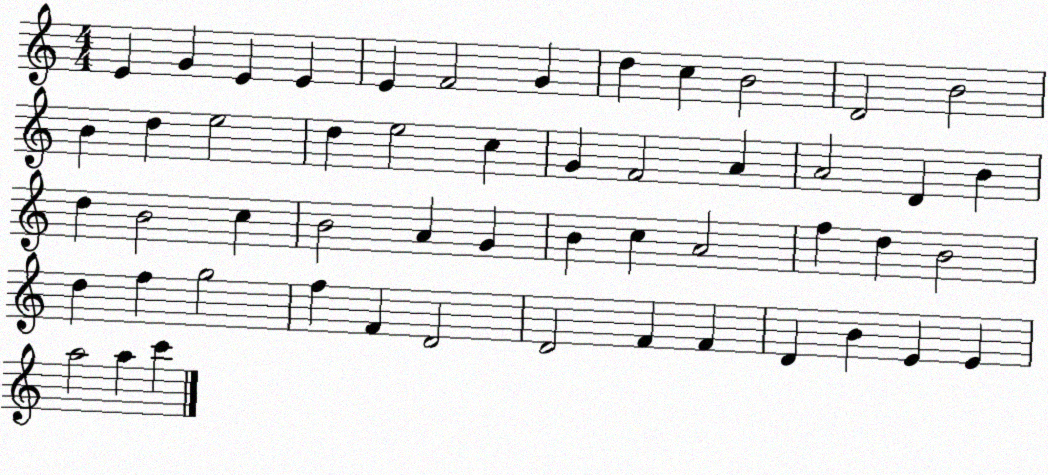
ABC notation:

X:1
T:
M:4/4
L:1/8
K:C
E2 G2 E2 E2 | E2 F4 G2 | d2 c2 B4 | D4 B4 |
B2 d2 e4 | d2 e4 c2 | G2 F4 A2 | A4 D2 B2 |
d2 B4 c2 | B4 A2 G2 | B2 c2 A4 | f2 d2 B4 |
d2 f2 g4 | f2 F2 D4 | D4 F2 F2 | D2 B2 E2 E2 |
a4 a2 c'2 |]